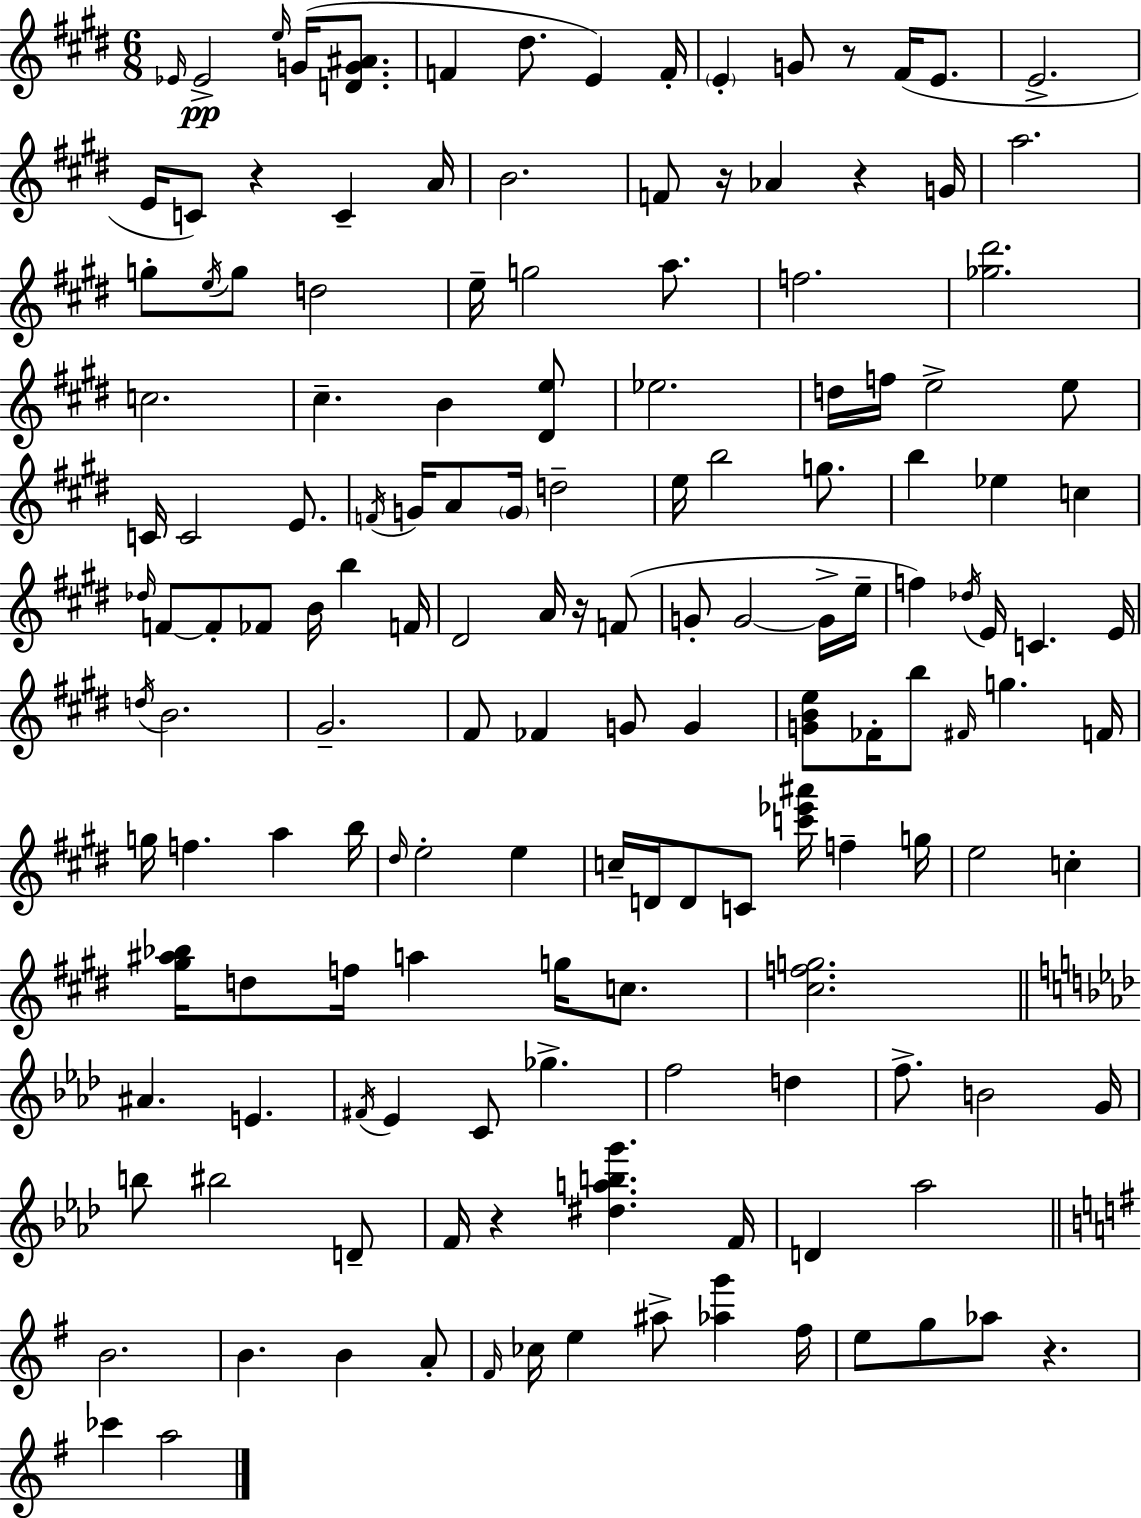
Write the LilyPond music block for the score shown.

{
  \clef treble
  \numericTimeSignature
  \time 6/8
  \key e \major
  \grace { ees'16 }\pp ees'2-> \grace { e''16 } g'16( <d' g' ais'>8. | f'4 dis''8. e'4) f'16-. | \parenthesize e'4-. g'8 r8 fis'16( e'8. | e'2.-> | \break e'16 c'8) r4 c'4-- a'16 | b'2. | f'8 r16 aes'4 r4 g'16 | a''2. | \break g''8-. \acciaccatura { e''16 } g''8 d''2 | e''16-- g''2 a''8. | f''2. | <ges'' dis'''>2. | \break c''2. | cis''4.-- b'4 <dis' e''>8 | ees''2. | d''16 f''16 e''2-> e''8 | \break c'16 c'2 e'8. | \acciaccatura { f'16 } g'16 a'8 \parenthesize g'16 d''2-- | e''16 b''2 g''8. | b''4 ees''4 c''4 | \break \grace { des''16 } f'8~ f'8-. fes'8 b'16 b''4 f'16 | dis'2 a'16 r16 f'8( | g'8-. g'2~ g'16-> e''16-- | f''4) \acciaccatura { des''16 } e'16 c'4. e'16 | \break \acciaccatura { d''16 } b'2. | gis'2.-- | fis'8 fes'4 g'8 g'4 | <g' b' e''>8 fes'16-. b''8 \grace { fis'16 } g''4. f'16 | \break g''16 f''4. a''4 b''16 | \grace { dis''16 } e''2-. e''4 | c''16-- d'16 d'8 c'8 <c''' ees''' ais'''>16 f''4-- g''16 | e''2 c''4-. | \break <gis'' ais'' bes''>16 d''8 f''16 a''4 g''16 c''8. | <cis'' f'' g''>2. | \bar "||" \break \key aes \major ais'4. e'4. | \acciaccatura { fis'16 } ees'4 c'8 ges''4.-> | f''2 d''4 | f''8.-> b'2 g'16 | \break b''8 bis''2 d'8-- | f'16 r4 <dis'' a'' b'' g'''>4. f'16 | d'4 aes''2 | \bar "||" \break \key e \minor b'2. | b'4. b'4 a'8-. | \grace { fis'16 } ces''16 e''4 ais''8-> <aes'' g'''>4 fis''16 | e''8 g''8 aes''8 r4. | \break ces'''4 a''2 | \bar "|."
}